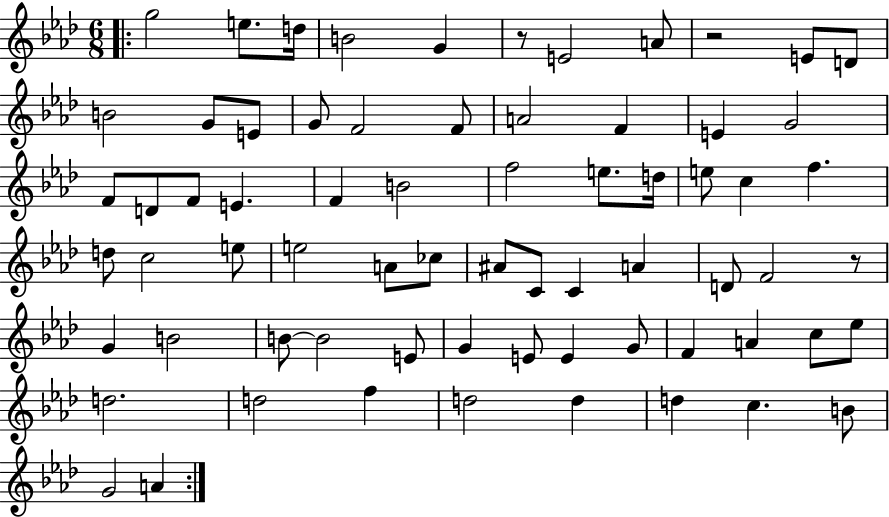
G5/h E5/e. D5/s B4/h G4/q R/e E4/h A4/e R/h E4/e D4/e B4/h G4/e E4/e G4/e F4/h F4/e A4/h F4/q E4/q G4/h F4/e D4/e F4/e E4/q. F4/q B4/h F5/h E5/e. D5/s E5/e C5/q F5/q. D5/e C5/h E5/e E5/h A4/e Cb5/e A#4/e C4/e C4/q A4/q D4/e F4/h R/e G4/q B4/h B4/e B4/h E4/e G4/q E4/e E4/q G4/e F4/q A4/q C5/e Eb5/e D5/h. D5/h F5/q D5/h D5/q D5/q C5/q. B4/e G4/h A4/q